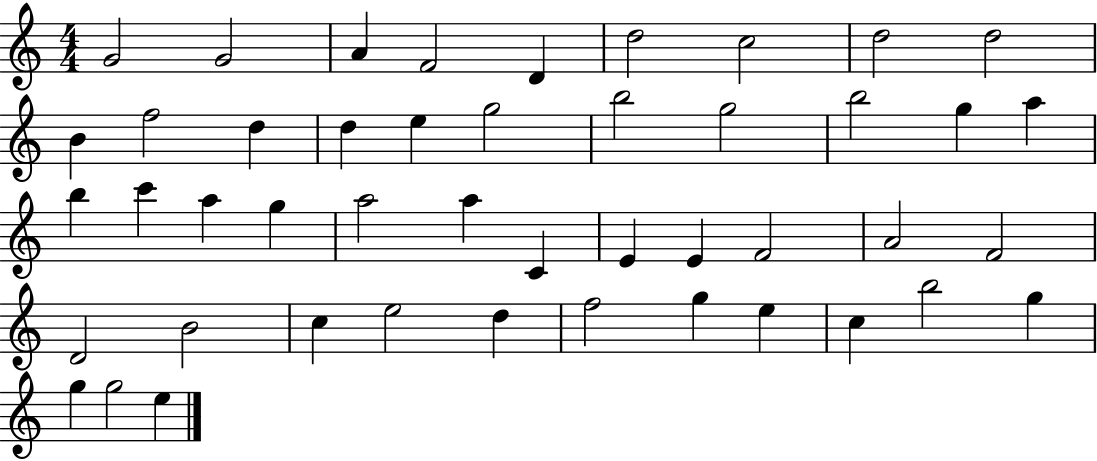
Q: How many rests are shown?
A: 0